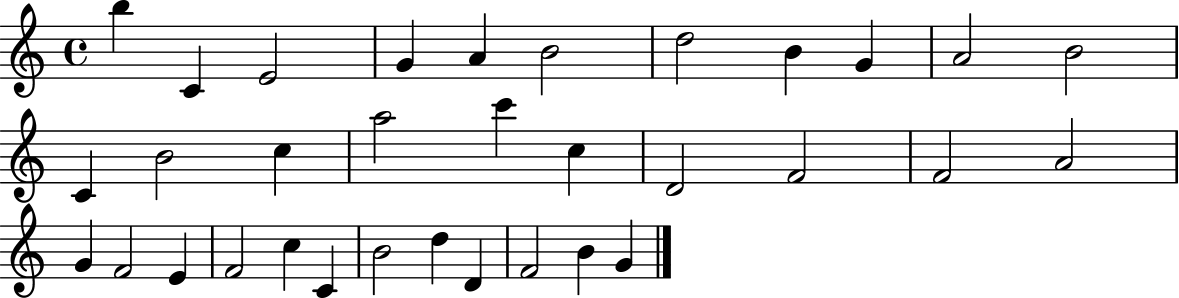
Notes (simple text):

B5/q C4/q E4/h G4/q A4/q B4/h D5/h B4/q G4/q A4/h B4/h C4/q B4/h C5/q A5/h C6/q C5/q D4/h F4/h F4/h A4/h G4/q F4/h E4/q F4/h C5/q C4/q B4/h D5/q D4/q F4/h B4/q G4/q